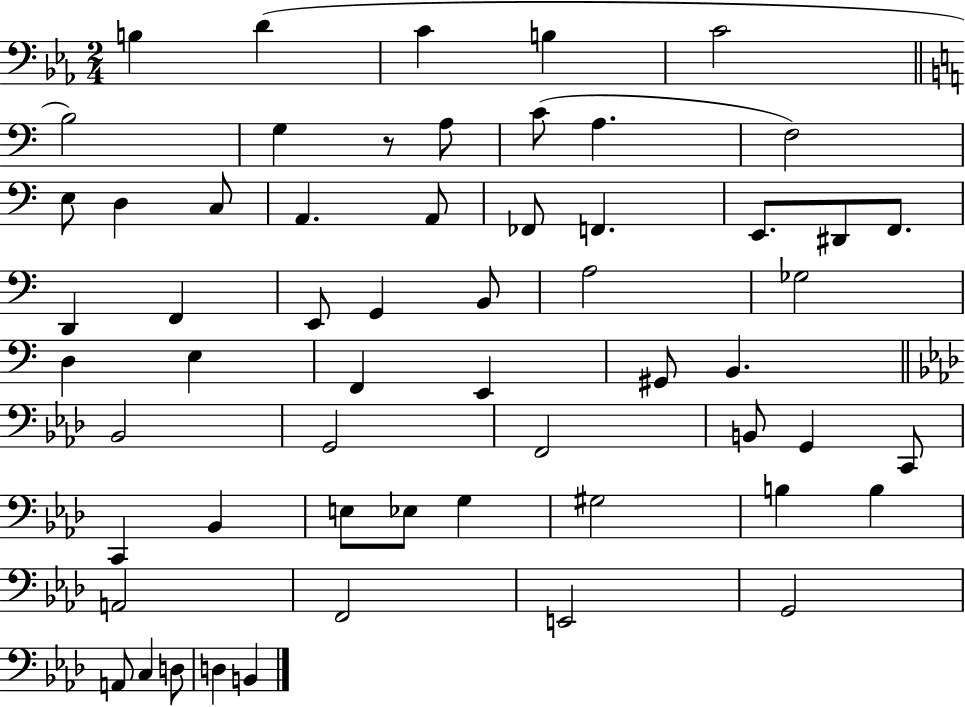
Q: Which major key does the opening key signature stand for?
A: Eb major